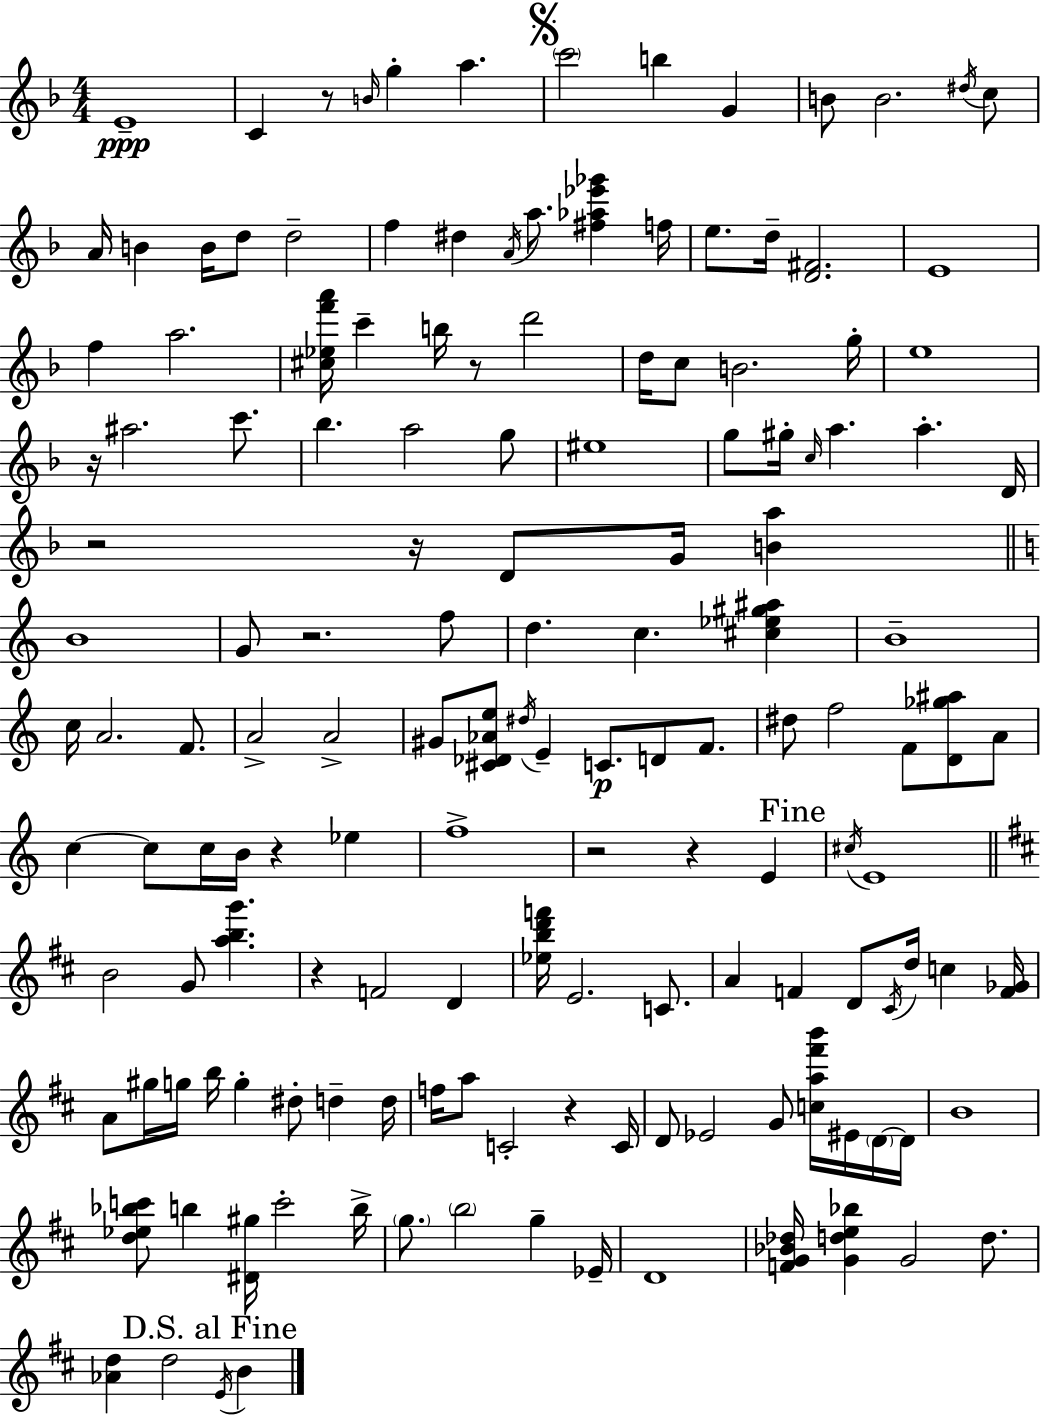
E4/w C4/q R/e {B4/s} G5/q A5/q. C6/h B5/q G4/q B4/e B4/h. {D#5/s} C5/e A4/s B4/q B4/s D5/e D5/h F5/q D#5/q {A4/s} A5/e. [F#5,Ab5,Eb6,Gb6]/q F5/s E5/e. D5/s [D4,F#4]/h. E4/w F5/q A5/h. [C#5,Eb5,F6,A6]/s C6/q B5/s R/e D6/h D5/s C5/e B4/h. G5/s E5/w R/s A#5/h. C6/e. Bb5/q. A5/h G5/e E#5/w G5/e G#5/s {C5/s} A5/q. A5/q. D4/s R/h R/s D4/e G4/s [B4,A5]/q B4/w G4/e R/h. F5/e D5/q. C5/q. [C#5,Eb5,G#5,A#5]/q B4/w C5/s A4/h. F4/e. A4/h A4/h G#4/e [C#4,Db4,Ab4,E5]/e {D#5/s} E4/q C4/e. D4/e F4/e. D#5/e F5/h F4/e [D4,Gb5,A#5]/e A4/e C5/q C5/e C5/s B4/s R/q Eb5/q F5/w R/h R/q E4/q {C#5/s} E4/w B4/h G4/e [A5,B5,G6]/q. R/q F4/h D4/q [Eb5,B5,D6,F6]/s E4/h. C4/e. A4/q F4/q D4/e {C#4/s} D5/s C5/q [F4,Gb4]/s A4/e G#5/s G5/s B5/s G5/q D#5/e D5/q D5/s F5/s A5/e C4/h R/q C4/s D4/e Eb4/h G4/e [C5,A5,F#6,B6]/s E#4/s D4/s D4/s B4/w [D5,Eb5,Bb5,C6]/e B5/q [D#4,G#5]/s C6/h B5/s G5/e. B5/h G5/q Eb4/s D4/w [F4,G4,Bb4,Db5]/s [G4,D5,E5,Bb5]/q G4/h D5/e. [Ab4,D5]/q D5/h {E4/s} B4/q